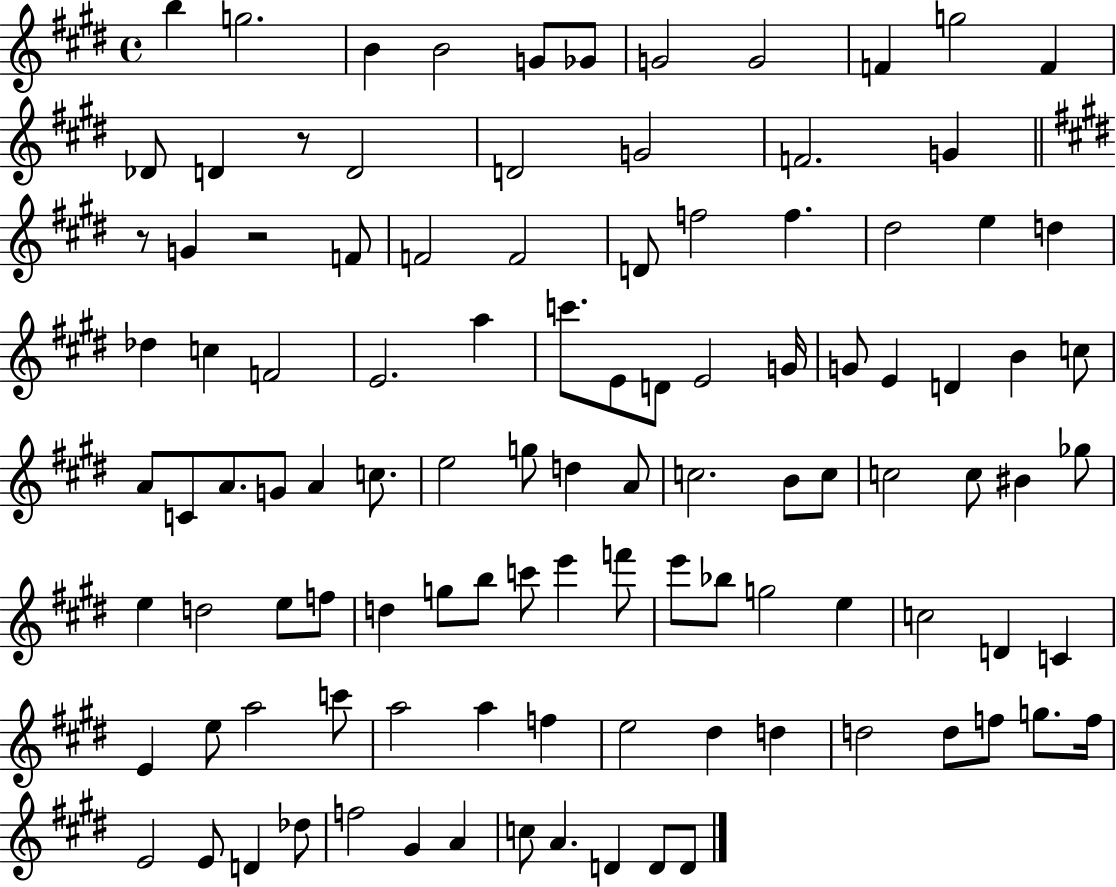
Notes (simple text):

B5/q G5/h. B4/q B4/h G4/e Gb4/e G4/h G4/h F4/q G5/h F4/q Db4/e D4/q R/e D4/h D4/h G4/h F4/h. G4/q R/e G4/q R/h F4/e F4/h F4/h D4/e F5/h F5/q. D#5/h E5/q D5/q Db5/q C5/q F4/h E4/h. A5/q C6/e. E4/e D4/e E4/h G4/s G4/e E4/q D4/q B4/q C5/e A4/e C4/e A4/e. G4/e A4/q C5/e. E5/h G5/e D5/q A4/e C5/h. B4/e C5/e C5/h C5/e B#4/q Gb5/e E5/q D5/h E5/e F5/e D5/q G5/e B5/e C6/e E6/q F6/e E6/e Bb5/e G5/h E5/q C5/h D4/q C4/q E4/q E5/e A5/h C6/e A5/h A5/q F5/q E5/h D#5/q D5/q D5/h D5/e F5/e G5/e. F5/s E4/h E4/e D4/q Db5/e F5/h G#4/q A4/q C5/e A4/q. D4/q D4/e D4/e